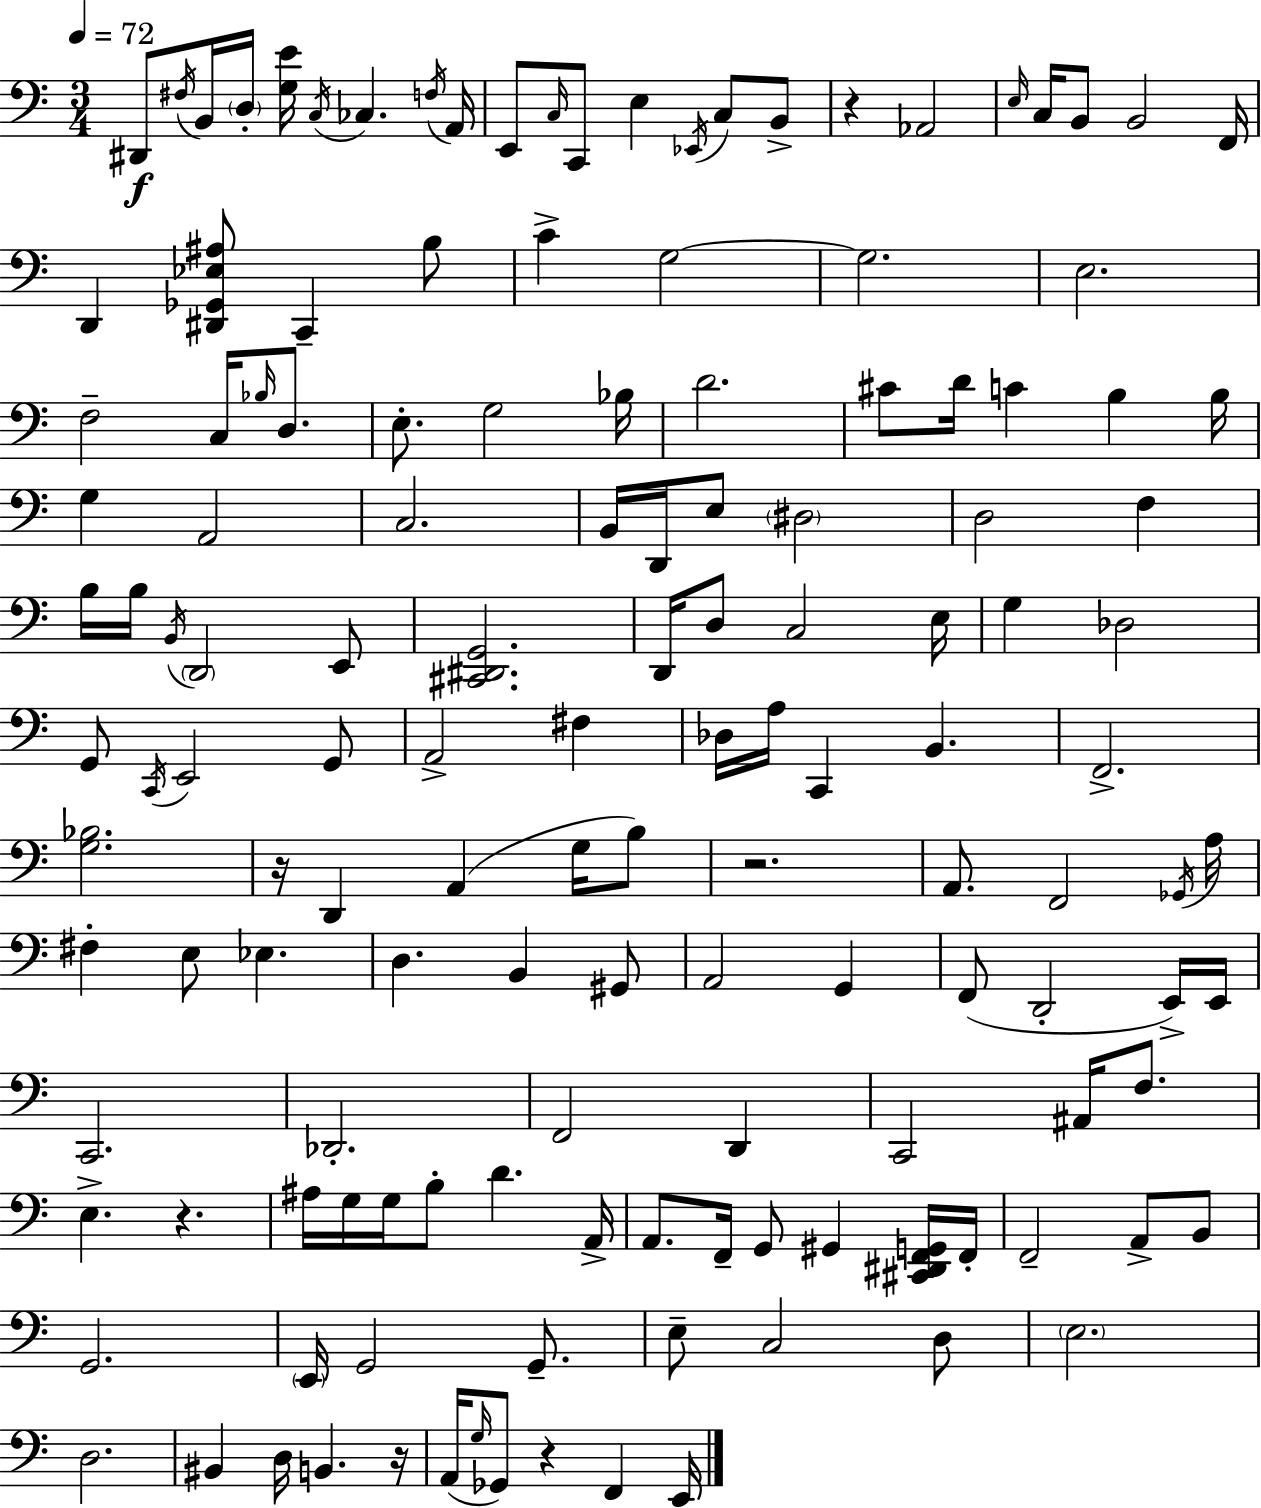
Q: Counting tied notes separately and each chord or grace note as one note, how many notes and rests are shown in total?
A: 142